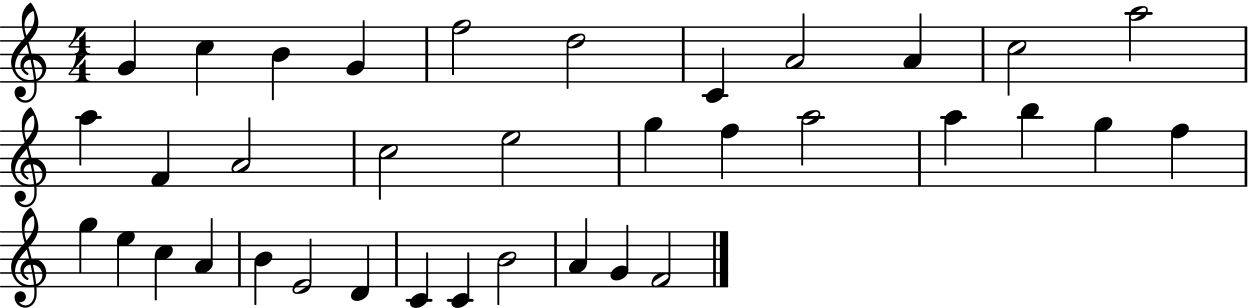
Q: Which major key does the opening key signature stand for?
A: C major